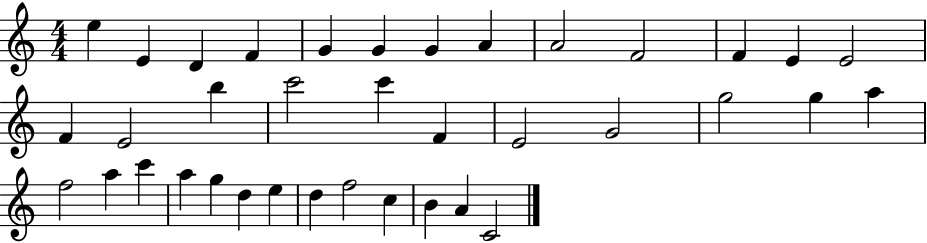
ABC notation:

X:1
T:
M:4/4
L:1/8
K:C
e2 E2 D2 F2 | G2 G2 G2 A2 | A4 F4 | F2 E2 E4 |
F2 E4 b2 | c'4 c'2 F2 | E4 G4 | g4 g2 a2 |
f4 a2 c'2 | a2 g2 d2 e2 | d2 f4 c2 | B2 A2 C4 |]